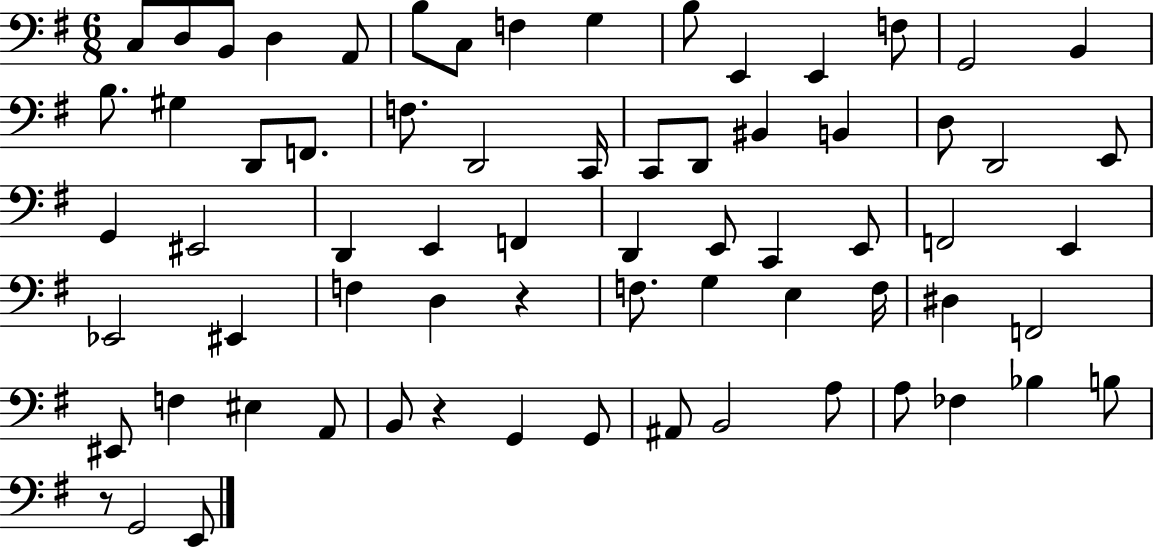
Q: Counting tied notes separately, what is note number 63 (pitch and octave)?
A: Bb3